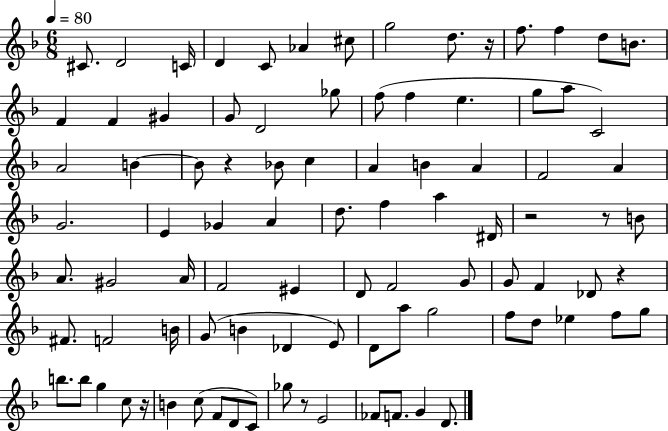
{
  \clef treble
  \numericTimeSignature
  \time 6/8
  \key f \major
  \tempo 4 = 80
  cis'8. d'2 c'16 | d'4 c'8 aes'4 cis''8 | g''2 d''8. r16 | f''8. f''4 d''8 b'8. | \break f'4 f'4 gis'4 | g'8 d'2 ges''8 | f''8( f''4 e''4. | g''8 a''8 c'2) | \break a'2 b'4~ | b'8 r4 bes'8 c''4 | a'4 b'4 a'4 | f'2 a'4 | \break g'2. | e'4 ges'4 a'4 | d''8. f''4 a''4 dis'16 | r2 r8 b'8 | \break a'8. gis'2 a'16 | f'2 eis'4 | d'8 f'2 g'8 | g'8 f'4 des'8 r4 | \break fis'8. f'2 b'16 | g'8( b'4 des'4 e'8) | d'8 a''8 g''2 | f''8 d''8 ees''4 f''8 g''8 | \break b''8. b''8 g''4 c''8 r16 | b'4 c''8( f'8 d'8 c'8) | ges''8 r8 e'2 | fes'8 f'8. g'4 d'8. | \break \bar "|."
}